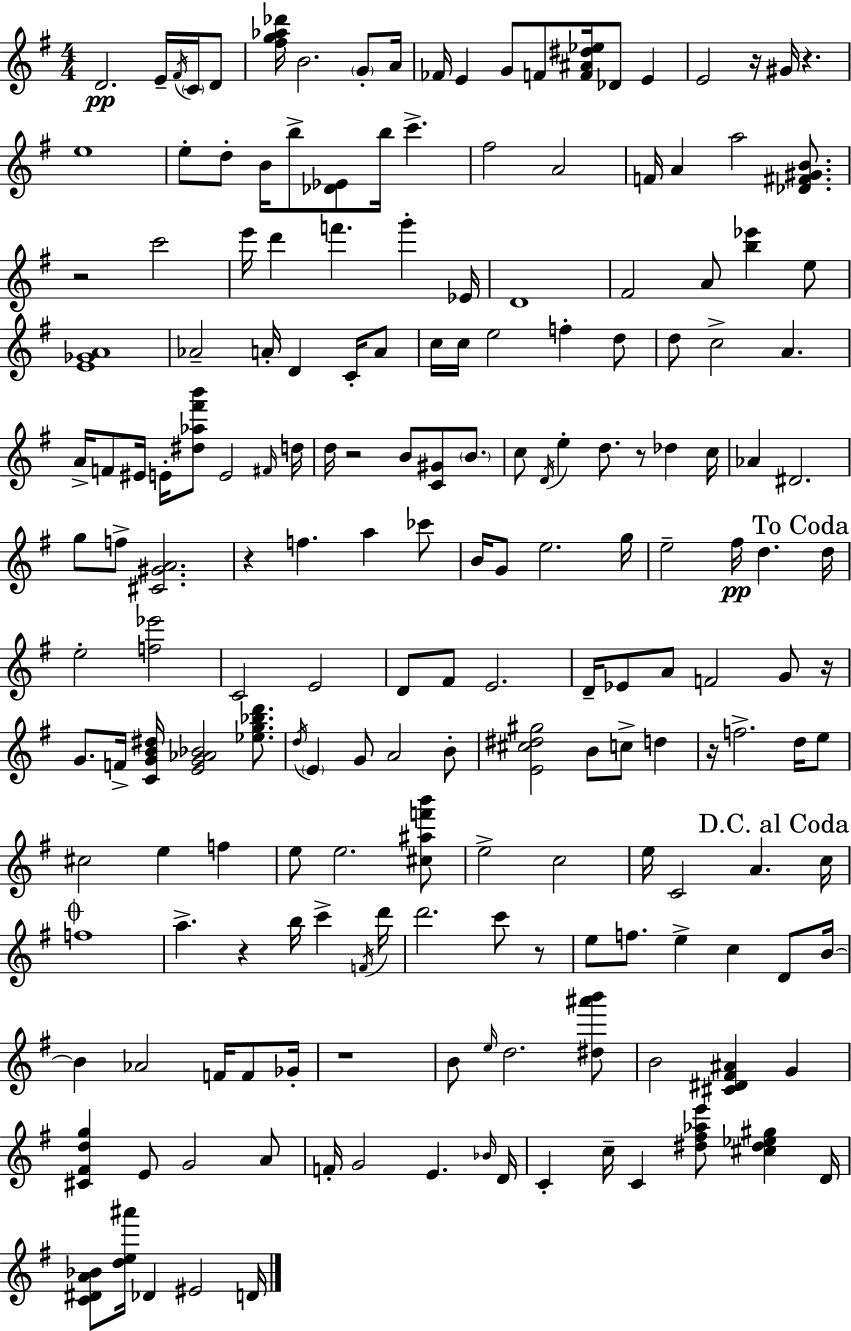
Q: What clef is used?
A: treble